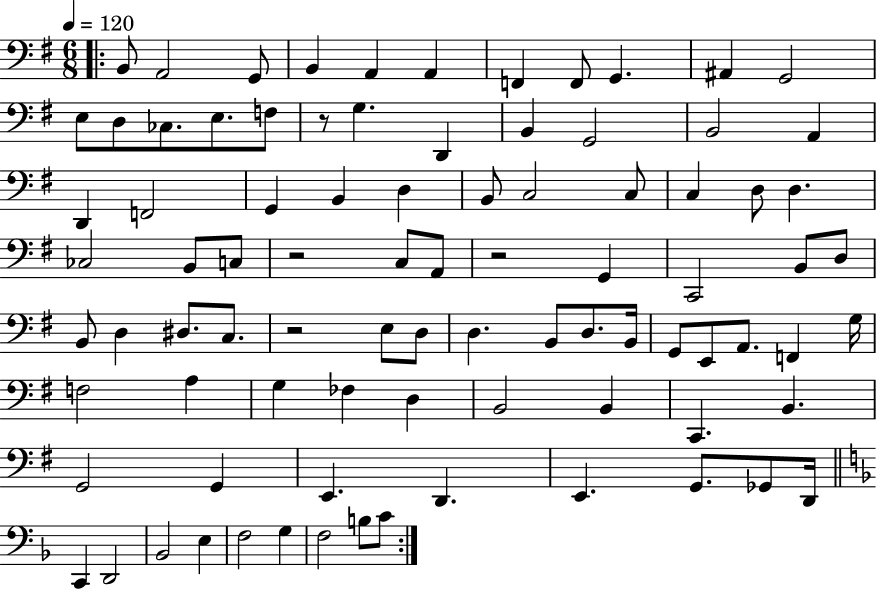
B2/e A2/h G2/e B2/q A2/q A2/q F2/q F2/e G2/q. A#2/q G2/h E3/e D3/e Cb3/e. E3/e. F3/e R/e G3/q. D2/q B2/q G2/h B2/h A2/q D2/q F2/h G2/q B2/q D3/q B2/e C3/h C3/e C3/q D3/e D3/q. Cb3/h B2/e C3/e R/h C3/e A2/e R/h G2/q C2/h B2/e D3/e B2/e D3/q D#3/e. C3/e. R/h E3/e D3/e D3/q. B2/e D3/e. B2/s G2/e E2/e A2/e. F2/q G3/s F3/h A3/q G3/q Fb3/q D3/q B2/h B2/q C2/q. B2/q. G2/h G2/q E2/q. D2/q. E2/q. G2/e. Gb2/e D2/s C2/q D2/h Bb2/h E3/q F3/h G3/q F3/h B3/e C4/e